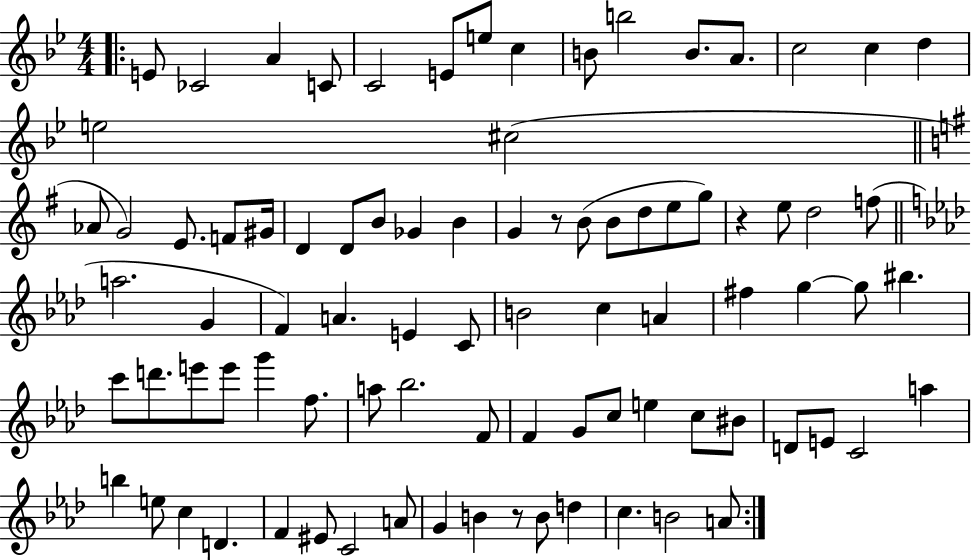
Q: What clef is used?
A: treble